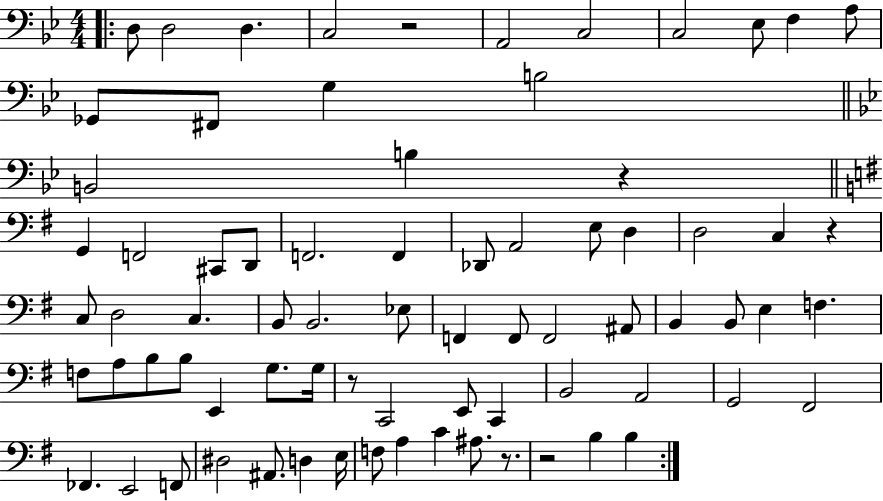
D3/e D3/h D3/q. C3/h R/h A2/h C3/h C3/h Eb3/e F3/q A3/e Gb2/e F#2/e G3/q B3/h B2/h B3/q R/q G2/q F2/h C#2/e D2/e F2/h. F2/q Db2/e A2/h E3/e D3/q D3/h C3/q R/q C3/e D3/h C3/q. B2/e B2/h. Eb3/e F2/q F2/e F2/h A#2/e B2/q B2/e E3/q F3/q. F3/e A3/e B3/e B3/e E2/q G3/e. G3/s R/e C2/h E2/e C2/q B2/h A2/h G2/h F#2/h Fb2/q. E2/h F2/e D#3/h A#2/e. D3/q E3/s F3/e A3/q C4/q A#3/e. R/e. R/h B3/q B3/q